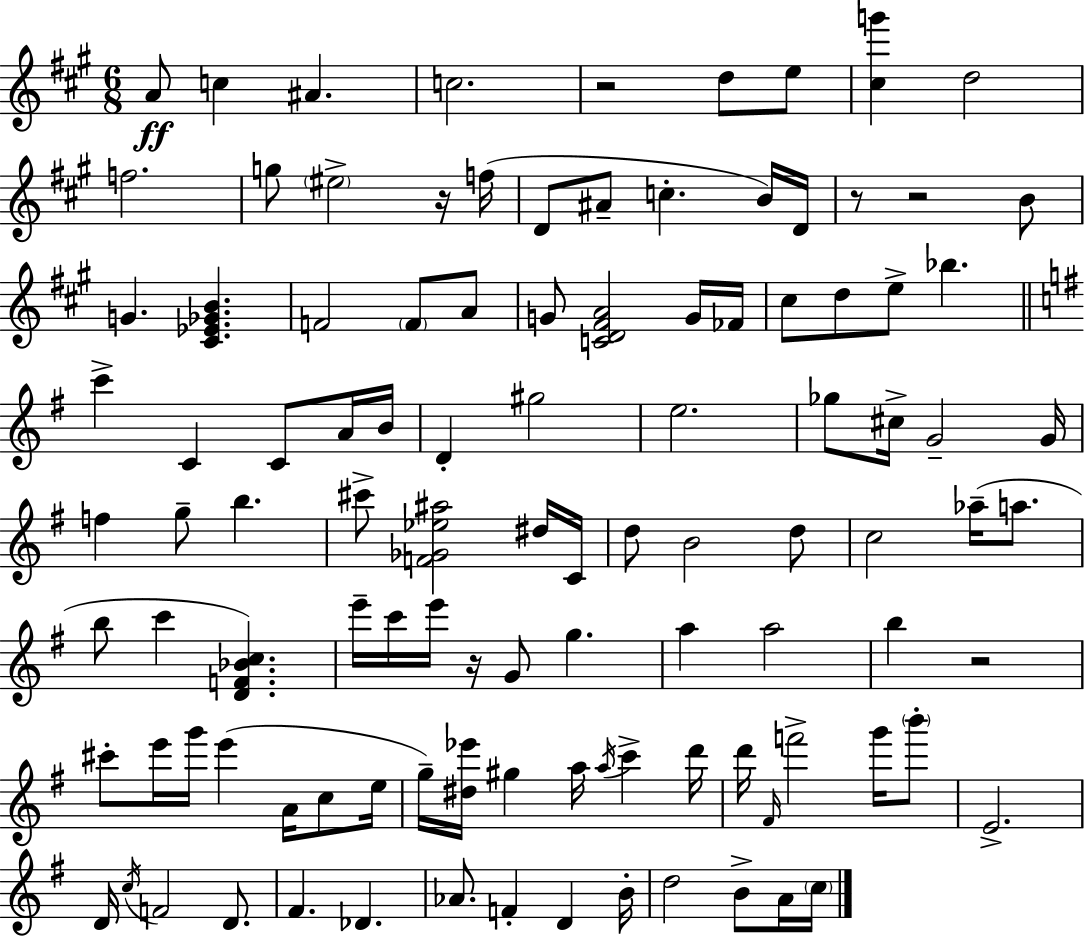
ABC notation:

X:1
T:
M:6/8
L:1/8
K:A
!ff!A =c2 ^A3 | =c6 | z4 d e | [c=g']2 d4 |
=f6 | =g !accent!^e4 z/2 (=f/2 | D !tenuto!^A .=c3 B/2) D/2 | z z4 B |
=G3 [C_E_GB]3 | =F4 =F A | =G [=CDFA]4 =G/2 _F/2 | c d !accent!e _b3 ||
K:G
!accent!c'2 C2 C A/2 B/2 | .D2 ^g4 | e6 | _g !accent!^c/2 !tenuto!=G4 =G/2 |
=f2 !tenuto!g b3 | !accent!^c' [=F_G_e^a]4 ^d/2 =C/2 | d B4 d | c4 (!tenuto!_a/2 =a3/2 |
b c'2 [D=F_Bc]3) | !tenuto!e'/2 c'/2 e'/2 z/2 G g3 | a2 a4 | b2 z4 |
.^c' e'/2 g'/2 (e'2 A/2 =c e/2 | !tenuto!g/2) [^d_e']/2 ^g2 a/2 {/a/2} !accent!c'2 =d'/2 | d'/2 {F/2} !accent!=f'4 g'/2 .b' | !accent!E6 |
D/2 {/c/2} =F4 D3/2 | F3 _D3 | _A3/2 .=F2 D2 .B/2 | d4 !accent!B A/2 c/2 |]